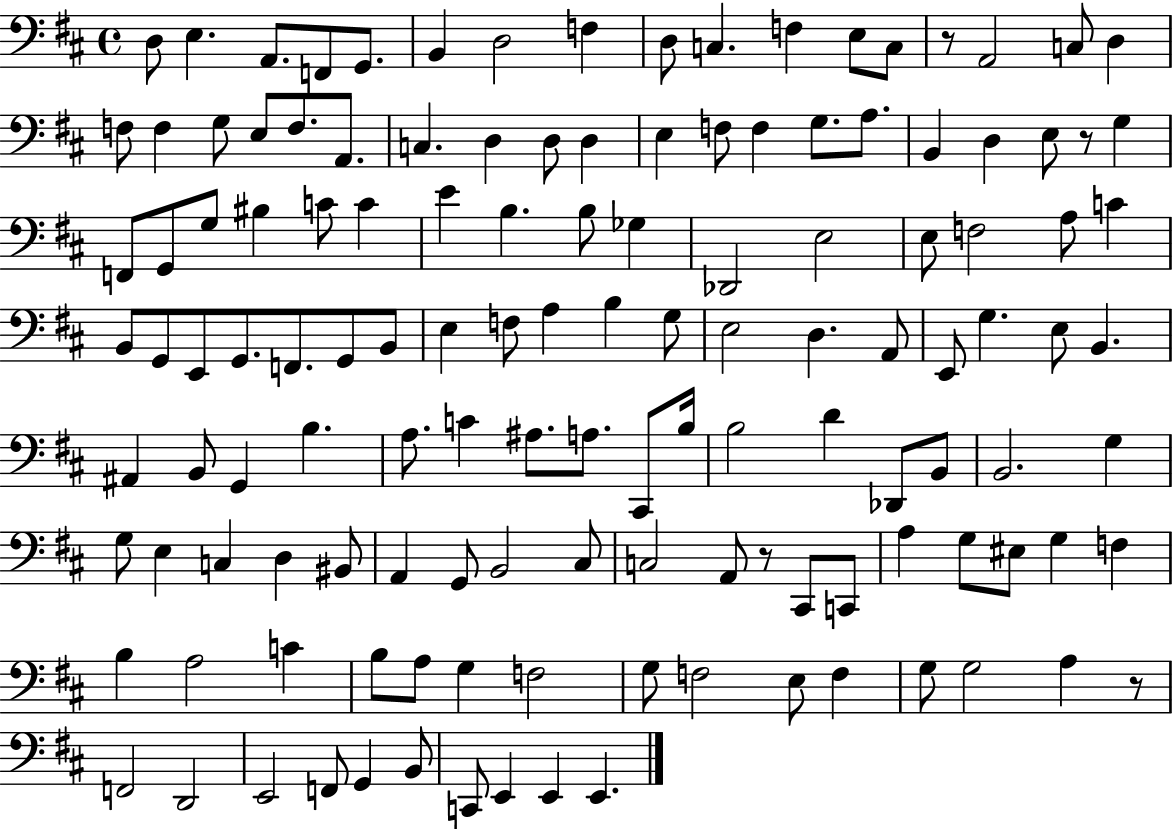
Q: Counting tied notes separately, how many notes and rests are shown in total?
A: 132